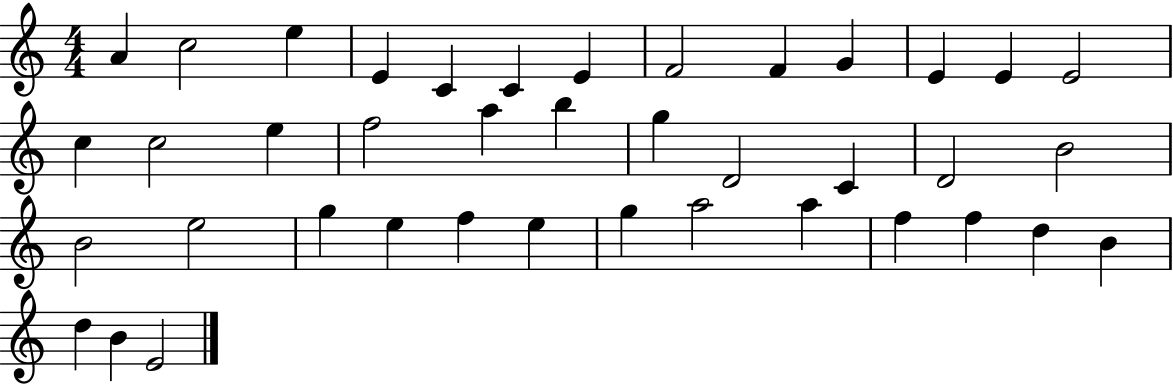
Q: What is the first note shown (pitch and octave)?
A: A4